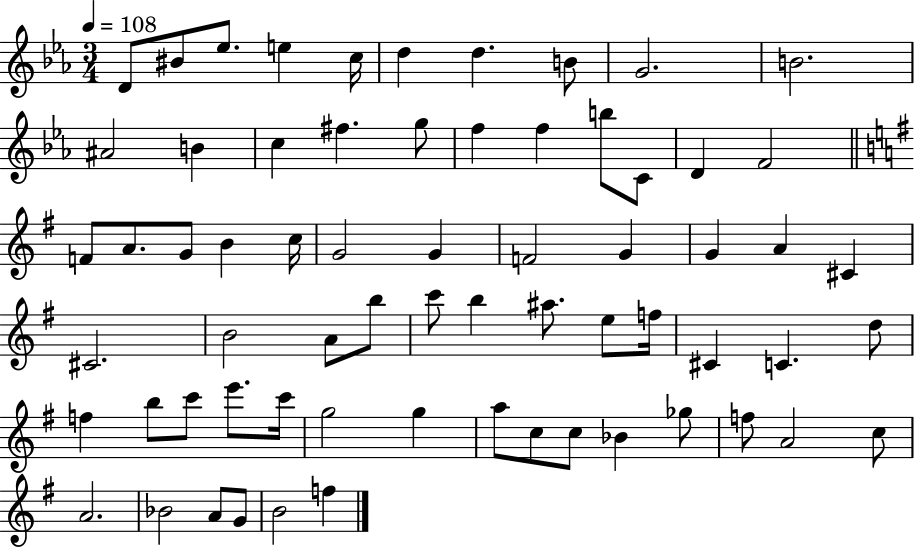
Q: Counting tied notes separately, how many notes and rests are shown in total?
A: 66